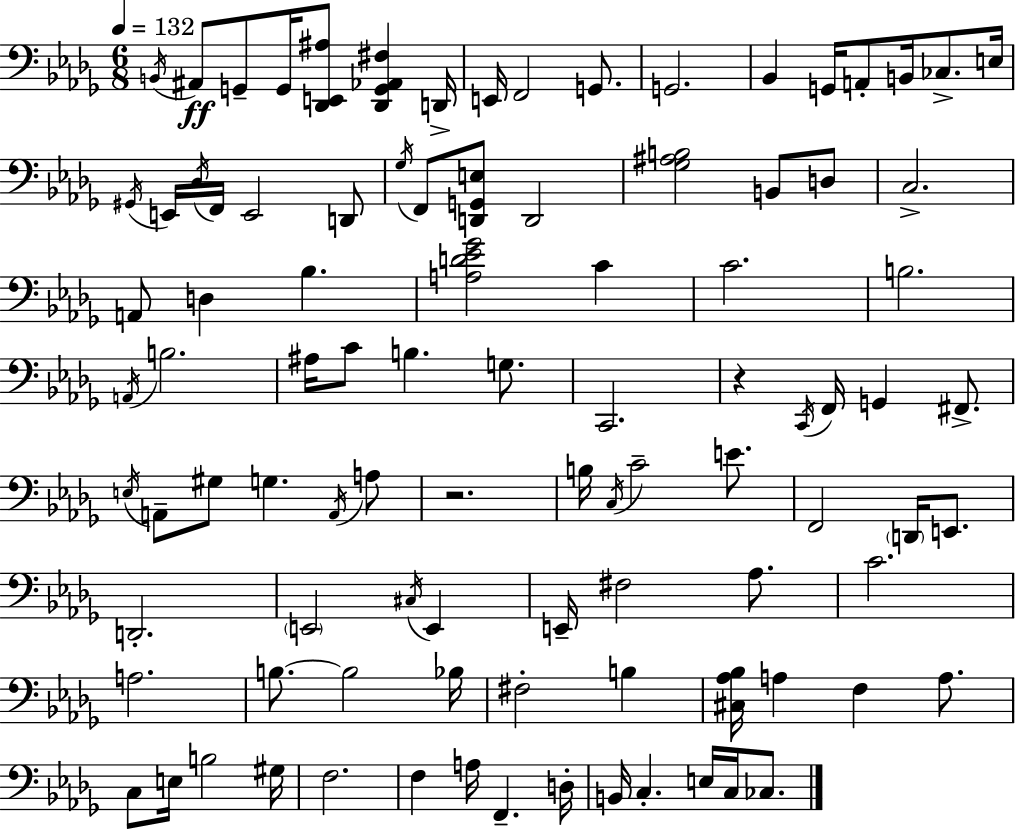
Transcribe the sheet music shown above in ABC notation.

X:1
T:
M:6/8
L:1/8
Q:1/4=132
K:Bbm clef=bass
{/=B,,/2} !ff!^A,, !tenuto!=G,, =G,,/2 [D,,=E,,^A,] [D,,=G,,_A,,^F,]2 !accent!=D,,/2 | =E,,/2 F,,4 =G,,3/2 | =G,,6 | B,,2 =G,,/2 .=A,, =B,,/2 !accent!_C,3/2 =E,/2 |
{/^G,,/2} =E,,/2 {/D,/2} F,,/2 =E,,4 =D,, | {/G,/2} F,, [=D,,=G,,=E,] =D,,4 | [G,^A,=B,]4 =B,, =D, | !accent!C,6 |
=A,, =D,2 B,3 | [=A,=DEG]4 C2 | C6 | =B,6 |
{/=A,,/2} =B,6 | ^A,/2 C =B,3 =G,3/2 | C,,6 | z2 {/C,,/2} F,,/2 =G,,2 !accent!^F,,3/2 |
{/=E,/2} !tenuto!=A,, ^G, =G,3 {/=A,,/2} =A, | z6 | =B,/2 {/C,/2} !tenuto!C4 =E3/2 | F,,4 =D,,/2 =E,,3/2 |
.=D,,6 | =E,,4 {/^C,/2} =E,,2 | !tenuto!=E,,/2 ^F,4 A,3/2 | C6 |
=A,6 | =B,3/2- =B,4 _B,/2 | .^F,4 =B,2 | [^C,A,B,]/2 =A,2 F,2 =A,3/2 |
C, =E,/2 =B,4 ^G,/2 | F,6 | F,2 =A,/2 !tenuto!F,,3 .=D,/2 | =B,,/2 .C,3 =E,/2 C,/2 _C,3/2 |]